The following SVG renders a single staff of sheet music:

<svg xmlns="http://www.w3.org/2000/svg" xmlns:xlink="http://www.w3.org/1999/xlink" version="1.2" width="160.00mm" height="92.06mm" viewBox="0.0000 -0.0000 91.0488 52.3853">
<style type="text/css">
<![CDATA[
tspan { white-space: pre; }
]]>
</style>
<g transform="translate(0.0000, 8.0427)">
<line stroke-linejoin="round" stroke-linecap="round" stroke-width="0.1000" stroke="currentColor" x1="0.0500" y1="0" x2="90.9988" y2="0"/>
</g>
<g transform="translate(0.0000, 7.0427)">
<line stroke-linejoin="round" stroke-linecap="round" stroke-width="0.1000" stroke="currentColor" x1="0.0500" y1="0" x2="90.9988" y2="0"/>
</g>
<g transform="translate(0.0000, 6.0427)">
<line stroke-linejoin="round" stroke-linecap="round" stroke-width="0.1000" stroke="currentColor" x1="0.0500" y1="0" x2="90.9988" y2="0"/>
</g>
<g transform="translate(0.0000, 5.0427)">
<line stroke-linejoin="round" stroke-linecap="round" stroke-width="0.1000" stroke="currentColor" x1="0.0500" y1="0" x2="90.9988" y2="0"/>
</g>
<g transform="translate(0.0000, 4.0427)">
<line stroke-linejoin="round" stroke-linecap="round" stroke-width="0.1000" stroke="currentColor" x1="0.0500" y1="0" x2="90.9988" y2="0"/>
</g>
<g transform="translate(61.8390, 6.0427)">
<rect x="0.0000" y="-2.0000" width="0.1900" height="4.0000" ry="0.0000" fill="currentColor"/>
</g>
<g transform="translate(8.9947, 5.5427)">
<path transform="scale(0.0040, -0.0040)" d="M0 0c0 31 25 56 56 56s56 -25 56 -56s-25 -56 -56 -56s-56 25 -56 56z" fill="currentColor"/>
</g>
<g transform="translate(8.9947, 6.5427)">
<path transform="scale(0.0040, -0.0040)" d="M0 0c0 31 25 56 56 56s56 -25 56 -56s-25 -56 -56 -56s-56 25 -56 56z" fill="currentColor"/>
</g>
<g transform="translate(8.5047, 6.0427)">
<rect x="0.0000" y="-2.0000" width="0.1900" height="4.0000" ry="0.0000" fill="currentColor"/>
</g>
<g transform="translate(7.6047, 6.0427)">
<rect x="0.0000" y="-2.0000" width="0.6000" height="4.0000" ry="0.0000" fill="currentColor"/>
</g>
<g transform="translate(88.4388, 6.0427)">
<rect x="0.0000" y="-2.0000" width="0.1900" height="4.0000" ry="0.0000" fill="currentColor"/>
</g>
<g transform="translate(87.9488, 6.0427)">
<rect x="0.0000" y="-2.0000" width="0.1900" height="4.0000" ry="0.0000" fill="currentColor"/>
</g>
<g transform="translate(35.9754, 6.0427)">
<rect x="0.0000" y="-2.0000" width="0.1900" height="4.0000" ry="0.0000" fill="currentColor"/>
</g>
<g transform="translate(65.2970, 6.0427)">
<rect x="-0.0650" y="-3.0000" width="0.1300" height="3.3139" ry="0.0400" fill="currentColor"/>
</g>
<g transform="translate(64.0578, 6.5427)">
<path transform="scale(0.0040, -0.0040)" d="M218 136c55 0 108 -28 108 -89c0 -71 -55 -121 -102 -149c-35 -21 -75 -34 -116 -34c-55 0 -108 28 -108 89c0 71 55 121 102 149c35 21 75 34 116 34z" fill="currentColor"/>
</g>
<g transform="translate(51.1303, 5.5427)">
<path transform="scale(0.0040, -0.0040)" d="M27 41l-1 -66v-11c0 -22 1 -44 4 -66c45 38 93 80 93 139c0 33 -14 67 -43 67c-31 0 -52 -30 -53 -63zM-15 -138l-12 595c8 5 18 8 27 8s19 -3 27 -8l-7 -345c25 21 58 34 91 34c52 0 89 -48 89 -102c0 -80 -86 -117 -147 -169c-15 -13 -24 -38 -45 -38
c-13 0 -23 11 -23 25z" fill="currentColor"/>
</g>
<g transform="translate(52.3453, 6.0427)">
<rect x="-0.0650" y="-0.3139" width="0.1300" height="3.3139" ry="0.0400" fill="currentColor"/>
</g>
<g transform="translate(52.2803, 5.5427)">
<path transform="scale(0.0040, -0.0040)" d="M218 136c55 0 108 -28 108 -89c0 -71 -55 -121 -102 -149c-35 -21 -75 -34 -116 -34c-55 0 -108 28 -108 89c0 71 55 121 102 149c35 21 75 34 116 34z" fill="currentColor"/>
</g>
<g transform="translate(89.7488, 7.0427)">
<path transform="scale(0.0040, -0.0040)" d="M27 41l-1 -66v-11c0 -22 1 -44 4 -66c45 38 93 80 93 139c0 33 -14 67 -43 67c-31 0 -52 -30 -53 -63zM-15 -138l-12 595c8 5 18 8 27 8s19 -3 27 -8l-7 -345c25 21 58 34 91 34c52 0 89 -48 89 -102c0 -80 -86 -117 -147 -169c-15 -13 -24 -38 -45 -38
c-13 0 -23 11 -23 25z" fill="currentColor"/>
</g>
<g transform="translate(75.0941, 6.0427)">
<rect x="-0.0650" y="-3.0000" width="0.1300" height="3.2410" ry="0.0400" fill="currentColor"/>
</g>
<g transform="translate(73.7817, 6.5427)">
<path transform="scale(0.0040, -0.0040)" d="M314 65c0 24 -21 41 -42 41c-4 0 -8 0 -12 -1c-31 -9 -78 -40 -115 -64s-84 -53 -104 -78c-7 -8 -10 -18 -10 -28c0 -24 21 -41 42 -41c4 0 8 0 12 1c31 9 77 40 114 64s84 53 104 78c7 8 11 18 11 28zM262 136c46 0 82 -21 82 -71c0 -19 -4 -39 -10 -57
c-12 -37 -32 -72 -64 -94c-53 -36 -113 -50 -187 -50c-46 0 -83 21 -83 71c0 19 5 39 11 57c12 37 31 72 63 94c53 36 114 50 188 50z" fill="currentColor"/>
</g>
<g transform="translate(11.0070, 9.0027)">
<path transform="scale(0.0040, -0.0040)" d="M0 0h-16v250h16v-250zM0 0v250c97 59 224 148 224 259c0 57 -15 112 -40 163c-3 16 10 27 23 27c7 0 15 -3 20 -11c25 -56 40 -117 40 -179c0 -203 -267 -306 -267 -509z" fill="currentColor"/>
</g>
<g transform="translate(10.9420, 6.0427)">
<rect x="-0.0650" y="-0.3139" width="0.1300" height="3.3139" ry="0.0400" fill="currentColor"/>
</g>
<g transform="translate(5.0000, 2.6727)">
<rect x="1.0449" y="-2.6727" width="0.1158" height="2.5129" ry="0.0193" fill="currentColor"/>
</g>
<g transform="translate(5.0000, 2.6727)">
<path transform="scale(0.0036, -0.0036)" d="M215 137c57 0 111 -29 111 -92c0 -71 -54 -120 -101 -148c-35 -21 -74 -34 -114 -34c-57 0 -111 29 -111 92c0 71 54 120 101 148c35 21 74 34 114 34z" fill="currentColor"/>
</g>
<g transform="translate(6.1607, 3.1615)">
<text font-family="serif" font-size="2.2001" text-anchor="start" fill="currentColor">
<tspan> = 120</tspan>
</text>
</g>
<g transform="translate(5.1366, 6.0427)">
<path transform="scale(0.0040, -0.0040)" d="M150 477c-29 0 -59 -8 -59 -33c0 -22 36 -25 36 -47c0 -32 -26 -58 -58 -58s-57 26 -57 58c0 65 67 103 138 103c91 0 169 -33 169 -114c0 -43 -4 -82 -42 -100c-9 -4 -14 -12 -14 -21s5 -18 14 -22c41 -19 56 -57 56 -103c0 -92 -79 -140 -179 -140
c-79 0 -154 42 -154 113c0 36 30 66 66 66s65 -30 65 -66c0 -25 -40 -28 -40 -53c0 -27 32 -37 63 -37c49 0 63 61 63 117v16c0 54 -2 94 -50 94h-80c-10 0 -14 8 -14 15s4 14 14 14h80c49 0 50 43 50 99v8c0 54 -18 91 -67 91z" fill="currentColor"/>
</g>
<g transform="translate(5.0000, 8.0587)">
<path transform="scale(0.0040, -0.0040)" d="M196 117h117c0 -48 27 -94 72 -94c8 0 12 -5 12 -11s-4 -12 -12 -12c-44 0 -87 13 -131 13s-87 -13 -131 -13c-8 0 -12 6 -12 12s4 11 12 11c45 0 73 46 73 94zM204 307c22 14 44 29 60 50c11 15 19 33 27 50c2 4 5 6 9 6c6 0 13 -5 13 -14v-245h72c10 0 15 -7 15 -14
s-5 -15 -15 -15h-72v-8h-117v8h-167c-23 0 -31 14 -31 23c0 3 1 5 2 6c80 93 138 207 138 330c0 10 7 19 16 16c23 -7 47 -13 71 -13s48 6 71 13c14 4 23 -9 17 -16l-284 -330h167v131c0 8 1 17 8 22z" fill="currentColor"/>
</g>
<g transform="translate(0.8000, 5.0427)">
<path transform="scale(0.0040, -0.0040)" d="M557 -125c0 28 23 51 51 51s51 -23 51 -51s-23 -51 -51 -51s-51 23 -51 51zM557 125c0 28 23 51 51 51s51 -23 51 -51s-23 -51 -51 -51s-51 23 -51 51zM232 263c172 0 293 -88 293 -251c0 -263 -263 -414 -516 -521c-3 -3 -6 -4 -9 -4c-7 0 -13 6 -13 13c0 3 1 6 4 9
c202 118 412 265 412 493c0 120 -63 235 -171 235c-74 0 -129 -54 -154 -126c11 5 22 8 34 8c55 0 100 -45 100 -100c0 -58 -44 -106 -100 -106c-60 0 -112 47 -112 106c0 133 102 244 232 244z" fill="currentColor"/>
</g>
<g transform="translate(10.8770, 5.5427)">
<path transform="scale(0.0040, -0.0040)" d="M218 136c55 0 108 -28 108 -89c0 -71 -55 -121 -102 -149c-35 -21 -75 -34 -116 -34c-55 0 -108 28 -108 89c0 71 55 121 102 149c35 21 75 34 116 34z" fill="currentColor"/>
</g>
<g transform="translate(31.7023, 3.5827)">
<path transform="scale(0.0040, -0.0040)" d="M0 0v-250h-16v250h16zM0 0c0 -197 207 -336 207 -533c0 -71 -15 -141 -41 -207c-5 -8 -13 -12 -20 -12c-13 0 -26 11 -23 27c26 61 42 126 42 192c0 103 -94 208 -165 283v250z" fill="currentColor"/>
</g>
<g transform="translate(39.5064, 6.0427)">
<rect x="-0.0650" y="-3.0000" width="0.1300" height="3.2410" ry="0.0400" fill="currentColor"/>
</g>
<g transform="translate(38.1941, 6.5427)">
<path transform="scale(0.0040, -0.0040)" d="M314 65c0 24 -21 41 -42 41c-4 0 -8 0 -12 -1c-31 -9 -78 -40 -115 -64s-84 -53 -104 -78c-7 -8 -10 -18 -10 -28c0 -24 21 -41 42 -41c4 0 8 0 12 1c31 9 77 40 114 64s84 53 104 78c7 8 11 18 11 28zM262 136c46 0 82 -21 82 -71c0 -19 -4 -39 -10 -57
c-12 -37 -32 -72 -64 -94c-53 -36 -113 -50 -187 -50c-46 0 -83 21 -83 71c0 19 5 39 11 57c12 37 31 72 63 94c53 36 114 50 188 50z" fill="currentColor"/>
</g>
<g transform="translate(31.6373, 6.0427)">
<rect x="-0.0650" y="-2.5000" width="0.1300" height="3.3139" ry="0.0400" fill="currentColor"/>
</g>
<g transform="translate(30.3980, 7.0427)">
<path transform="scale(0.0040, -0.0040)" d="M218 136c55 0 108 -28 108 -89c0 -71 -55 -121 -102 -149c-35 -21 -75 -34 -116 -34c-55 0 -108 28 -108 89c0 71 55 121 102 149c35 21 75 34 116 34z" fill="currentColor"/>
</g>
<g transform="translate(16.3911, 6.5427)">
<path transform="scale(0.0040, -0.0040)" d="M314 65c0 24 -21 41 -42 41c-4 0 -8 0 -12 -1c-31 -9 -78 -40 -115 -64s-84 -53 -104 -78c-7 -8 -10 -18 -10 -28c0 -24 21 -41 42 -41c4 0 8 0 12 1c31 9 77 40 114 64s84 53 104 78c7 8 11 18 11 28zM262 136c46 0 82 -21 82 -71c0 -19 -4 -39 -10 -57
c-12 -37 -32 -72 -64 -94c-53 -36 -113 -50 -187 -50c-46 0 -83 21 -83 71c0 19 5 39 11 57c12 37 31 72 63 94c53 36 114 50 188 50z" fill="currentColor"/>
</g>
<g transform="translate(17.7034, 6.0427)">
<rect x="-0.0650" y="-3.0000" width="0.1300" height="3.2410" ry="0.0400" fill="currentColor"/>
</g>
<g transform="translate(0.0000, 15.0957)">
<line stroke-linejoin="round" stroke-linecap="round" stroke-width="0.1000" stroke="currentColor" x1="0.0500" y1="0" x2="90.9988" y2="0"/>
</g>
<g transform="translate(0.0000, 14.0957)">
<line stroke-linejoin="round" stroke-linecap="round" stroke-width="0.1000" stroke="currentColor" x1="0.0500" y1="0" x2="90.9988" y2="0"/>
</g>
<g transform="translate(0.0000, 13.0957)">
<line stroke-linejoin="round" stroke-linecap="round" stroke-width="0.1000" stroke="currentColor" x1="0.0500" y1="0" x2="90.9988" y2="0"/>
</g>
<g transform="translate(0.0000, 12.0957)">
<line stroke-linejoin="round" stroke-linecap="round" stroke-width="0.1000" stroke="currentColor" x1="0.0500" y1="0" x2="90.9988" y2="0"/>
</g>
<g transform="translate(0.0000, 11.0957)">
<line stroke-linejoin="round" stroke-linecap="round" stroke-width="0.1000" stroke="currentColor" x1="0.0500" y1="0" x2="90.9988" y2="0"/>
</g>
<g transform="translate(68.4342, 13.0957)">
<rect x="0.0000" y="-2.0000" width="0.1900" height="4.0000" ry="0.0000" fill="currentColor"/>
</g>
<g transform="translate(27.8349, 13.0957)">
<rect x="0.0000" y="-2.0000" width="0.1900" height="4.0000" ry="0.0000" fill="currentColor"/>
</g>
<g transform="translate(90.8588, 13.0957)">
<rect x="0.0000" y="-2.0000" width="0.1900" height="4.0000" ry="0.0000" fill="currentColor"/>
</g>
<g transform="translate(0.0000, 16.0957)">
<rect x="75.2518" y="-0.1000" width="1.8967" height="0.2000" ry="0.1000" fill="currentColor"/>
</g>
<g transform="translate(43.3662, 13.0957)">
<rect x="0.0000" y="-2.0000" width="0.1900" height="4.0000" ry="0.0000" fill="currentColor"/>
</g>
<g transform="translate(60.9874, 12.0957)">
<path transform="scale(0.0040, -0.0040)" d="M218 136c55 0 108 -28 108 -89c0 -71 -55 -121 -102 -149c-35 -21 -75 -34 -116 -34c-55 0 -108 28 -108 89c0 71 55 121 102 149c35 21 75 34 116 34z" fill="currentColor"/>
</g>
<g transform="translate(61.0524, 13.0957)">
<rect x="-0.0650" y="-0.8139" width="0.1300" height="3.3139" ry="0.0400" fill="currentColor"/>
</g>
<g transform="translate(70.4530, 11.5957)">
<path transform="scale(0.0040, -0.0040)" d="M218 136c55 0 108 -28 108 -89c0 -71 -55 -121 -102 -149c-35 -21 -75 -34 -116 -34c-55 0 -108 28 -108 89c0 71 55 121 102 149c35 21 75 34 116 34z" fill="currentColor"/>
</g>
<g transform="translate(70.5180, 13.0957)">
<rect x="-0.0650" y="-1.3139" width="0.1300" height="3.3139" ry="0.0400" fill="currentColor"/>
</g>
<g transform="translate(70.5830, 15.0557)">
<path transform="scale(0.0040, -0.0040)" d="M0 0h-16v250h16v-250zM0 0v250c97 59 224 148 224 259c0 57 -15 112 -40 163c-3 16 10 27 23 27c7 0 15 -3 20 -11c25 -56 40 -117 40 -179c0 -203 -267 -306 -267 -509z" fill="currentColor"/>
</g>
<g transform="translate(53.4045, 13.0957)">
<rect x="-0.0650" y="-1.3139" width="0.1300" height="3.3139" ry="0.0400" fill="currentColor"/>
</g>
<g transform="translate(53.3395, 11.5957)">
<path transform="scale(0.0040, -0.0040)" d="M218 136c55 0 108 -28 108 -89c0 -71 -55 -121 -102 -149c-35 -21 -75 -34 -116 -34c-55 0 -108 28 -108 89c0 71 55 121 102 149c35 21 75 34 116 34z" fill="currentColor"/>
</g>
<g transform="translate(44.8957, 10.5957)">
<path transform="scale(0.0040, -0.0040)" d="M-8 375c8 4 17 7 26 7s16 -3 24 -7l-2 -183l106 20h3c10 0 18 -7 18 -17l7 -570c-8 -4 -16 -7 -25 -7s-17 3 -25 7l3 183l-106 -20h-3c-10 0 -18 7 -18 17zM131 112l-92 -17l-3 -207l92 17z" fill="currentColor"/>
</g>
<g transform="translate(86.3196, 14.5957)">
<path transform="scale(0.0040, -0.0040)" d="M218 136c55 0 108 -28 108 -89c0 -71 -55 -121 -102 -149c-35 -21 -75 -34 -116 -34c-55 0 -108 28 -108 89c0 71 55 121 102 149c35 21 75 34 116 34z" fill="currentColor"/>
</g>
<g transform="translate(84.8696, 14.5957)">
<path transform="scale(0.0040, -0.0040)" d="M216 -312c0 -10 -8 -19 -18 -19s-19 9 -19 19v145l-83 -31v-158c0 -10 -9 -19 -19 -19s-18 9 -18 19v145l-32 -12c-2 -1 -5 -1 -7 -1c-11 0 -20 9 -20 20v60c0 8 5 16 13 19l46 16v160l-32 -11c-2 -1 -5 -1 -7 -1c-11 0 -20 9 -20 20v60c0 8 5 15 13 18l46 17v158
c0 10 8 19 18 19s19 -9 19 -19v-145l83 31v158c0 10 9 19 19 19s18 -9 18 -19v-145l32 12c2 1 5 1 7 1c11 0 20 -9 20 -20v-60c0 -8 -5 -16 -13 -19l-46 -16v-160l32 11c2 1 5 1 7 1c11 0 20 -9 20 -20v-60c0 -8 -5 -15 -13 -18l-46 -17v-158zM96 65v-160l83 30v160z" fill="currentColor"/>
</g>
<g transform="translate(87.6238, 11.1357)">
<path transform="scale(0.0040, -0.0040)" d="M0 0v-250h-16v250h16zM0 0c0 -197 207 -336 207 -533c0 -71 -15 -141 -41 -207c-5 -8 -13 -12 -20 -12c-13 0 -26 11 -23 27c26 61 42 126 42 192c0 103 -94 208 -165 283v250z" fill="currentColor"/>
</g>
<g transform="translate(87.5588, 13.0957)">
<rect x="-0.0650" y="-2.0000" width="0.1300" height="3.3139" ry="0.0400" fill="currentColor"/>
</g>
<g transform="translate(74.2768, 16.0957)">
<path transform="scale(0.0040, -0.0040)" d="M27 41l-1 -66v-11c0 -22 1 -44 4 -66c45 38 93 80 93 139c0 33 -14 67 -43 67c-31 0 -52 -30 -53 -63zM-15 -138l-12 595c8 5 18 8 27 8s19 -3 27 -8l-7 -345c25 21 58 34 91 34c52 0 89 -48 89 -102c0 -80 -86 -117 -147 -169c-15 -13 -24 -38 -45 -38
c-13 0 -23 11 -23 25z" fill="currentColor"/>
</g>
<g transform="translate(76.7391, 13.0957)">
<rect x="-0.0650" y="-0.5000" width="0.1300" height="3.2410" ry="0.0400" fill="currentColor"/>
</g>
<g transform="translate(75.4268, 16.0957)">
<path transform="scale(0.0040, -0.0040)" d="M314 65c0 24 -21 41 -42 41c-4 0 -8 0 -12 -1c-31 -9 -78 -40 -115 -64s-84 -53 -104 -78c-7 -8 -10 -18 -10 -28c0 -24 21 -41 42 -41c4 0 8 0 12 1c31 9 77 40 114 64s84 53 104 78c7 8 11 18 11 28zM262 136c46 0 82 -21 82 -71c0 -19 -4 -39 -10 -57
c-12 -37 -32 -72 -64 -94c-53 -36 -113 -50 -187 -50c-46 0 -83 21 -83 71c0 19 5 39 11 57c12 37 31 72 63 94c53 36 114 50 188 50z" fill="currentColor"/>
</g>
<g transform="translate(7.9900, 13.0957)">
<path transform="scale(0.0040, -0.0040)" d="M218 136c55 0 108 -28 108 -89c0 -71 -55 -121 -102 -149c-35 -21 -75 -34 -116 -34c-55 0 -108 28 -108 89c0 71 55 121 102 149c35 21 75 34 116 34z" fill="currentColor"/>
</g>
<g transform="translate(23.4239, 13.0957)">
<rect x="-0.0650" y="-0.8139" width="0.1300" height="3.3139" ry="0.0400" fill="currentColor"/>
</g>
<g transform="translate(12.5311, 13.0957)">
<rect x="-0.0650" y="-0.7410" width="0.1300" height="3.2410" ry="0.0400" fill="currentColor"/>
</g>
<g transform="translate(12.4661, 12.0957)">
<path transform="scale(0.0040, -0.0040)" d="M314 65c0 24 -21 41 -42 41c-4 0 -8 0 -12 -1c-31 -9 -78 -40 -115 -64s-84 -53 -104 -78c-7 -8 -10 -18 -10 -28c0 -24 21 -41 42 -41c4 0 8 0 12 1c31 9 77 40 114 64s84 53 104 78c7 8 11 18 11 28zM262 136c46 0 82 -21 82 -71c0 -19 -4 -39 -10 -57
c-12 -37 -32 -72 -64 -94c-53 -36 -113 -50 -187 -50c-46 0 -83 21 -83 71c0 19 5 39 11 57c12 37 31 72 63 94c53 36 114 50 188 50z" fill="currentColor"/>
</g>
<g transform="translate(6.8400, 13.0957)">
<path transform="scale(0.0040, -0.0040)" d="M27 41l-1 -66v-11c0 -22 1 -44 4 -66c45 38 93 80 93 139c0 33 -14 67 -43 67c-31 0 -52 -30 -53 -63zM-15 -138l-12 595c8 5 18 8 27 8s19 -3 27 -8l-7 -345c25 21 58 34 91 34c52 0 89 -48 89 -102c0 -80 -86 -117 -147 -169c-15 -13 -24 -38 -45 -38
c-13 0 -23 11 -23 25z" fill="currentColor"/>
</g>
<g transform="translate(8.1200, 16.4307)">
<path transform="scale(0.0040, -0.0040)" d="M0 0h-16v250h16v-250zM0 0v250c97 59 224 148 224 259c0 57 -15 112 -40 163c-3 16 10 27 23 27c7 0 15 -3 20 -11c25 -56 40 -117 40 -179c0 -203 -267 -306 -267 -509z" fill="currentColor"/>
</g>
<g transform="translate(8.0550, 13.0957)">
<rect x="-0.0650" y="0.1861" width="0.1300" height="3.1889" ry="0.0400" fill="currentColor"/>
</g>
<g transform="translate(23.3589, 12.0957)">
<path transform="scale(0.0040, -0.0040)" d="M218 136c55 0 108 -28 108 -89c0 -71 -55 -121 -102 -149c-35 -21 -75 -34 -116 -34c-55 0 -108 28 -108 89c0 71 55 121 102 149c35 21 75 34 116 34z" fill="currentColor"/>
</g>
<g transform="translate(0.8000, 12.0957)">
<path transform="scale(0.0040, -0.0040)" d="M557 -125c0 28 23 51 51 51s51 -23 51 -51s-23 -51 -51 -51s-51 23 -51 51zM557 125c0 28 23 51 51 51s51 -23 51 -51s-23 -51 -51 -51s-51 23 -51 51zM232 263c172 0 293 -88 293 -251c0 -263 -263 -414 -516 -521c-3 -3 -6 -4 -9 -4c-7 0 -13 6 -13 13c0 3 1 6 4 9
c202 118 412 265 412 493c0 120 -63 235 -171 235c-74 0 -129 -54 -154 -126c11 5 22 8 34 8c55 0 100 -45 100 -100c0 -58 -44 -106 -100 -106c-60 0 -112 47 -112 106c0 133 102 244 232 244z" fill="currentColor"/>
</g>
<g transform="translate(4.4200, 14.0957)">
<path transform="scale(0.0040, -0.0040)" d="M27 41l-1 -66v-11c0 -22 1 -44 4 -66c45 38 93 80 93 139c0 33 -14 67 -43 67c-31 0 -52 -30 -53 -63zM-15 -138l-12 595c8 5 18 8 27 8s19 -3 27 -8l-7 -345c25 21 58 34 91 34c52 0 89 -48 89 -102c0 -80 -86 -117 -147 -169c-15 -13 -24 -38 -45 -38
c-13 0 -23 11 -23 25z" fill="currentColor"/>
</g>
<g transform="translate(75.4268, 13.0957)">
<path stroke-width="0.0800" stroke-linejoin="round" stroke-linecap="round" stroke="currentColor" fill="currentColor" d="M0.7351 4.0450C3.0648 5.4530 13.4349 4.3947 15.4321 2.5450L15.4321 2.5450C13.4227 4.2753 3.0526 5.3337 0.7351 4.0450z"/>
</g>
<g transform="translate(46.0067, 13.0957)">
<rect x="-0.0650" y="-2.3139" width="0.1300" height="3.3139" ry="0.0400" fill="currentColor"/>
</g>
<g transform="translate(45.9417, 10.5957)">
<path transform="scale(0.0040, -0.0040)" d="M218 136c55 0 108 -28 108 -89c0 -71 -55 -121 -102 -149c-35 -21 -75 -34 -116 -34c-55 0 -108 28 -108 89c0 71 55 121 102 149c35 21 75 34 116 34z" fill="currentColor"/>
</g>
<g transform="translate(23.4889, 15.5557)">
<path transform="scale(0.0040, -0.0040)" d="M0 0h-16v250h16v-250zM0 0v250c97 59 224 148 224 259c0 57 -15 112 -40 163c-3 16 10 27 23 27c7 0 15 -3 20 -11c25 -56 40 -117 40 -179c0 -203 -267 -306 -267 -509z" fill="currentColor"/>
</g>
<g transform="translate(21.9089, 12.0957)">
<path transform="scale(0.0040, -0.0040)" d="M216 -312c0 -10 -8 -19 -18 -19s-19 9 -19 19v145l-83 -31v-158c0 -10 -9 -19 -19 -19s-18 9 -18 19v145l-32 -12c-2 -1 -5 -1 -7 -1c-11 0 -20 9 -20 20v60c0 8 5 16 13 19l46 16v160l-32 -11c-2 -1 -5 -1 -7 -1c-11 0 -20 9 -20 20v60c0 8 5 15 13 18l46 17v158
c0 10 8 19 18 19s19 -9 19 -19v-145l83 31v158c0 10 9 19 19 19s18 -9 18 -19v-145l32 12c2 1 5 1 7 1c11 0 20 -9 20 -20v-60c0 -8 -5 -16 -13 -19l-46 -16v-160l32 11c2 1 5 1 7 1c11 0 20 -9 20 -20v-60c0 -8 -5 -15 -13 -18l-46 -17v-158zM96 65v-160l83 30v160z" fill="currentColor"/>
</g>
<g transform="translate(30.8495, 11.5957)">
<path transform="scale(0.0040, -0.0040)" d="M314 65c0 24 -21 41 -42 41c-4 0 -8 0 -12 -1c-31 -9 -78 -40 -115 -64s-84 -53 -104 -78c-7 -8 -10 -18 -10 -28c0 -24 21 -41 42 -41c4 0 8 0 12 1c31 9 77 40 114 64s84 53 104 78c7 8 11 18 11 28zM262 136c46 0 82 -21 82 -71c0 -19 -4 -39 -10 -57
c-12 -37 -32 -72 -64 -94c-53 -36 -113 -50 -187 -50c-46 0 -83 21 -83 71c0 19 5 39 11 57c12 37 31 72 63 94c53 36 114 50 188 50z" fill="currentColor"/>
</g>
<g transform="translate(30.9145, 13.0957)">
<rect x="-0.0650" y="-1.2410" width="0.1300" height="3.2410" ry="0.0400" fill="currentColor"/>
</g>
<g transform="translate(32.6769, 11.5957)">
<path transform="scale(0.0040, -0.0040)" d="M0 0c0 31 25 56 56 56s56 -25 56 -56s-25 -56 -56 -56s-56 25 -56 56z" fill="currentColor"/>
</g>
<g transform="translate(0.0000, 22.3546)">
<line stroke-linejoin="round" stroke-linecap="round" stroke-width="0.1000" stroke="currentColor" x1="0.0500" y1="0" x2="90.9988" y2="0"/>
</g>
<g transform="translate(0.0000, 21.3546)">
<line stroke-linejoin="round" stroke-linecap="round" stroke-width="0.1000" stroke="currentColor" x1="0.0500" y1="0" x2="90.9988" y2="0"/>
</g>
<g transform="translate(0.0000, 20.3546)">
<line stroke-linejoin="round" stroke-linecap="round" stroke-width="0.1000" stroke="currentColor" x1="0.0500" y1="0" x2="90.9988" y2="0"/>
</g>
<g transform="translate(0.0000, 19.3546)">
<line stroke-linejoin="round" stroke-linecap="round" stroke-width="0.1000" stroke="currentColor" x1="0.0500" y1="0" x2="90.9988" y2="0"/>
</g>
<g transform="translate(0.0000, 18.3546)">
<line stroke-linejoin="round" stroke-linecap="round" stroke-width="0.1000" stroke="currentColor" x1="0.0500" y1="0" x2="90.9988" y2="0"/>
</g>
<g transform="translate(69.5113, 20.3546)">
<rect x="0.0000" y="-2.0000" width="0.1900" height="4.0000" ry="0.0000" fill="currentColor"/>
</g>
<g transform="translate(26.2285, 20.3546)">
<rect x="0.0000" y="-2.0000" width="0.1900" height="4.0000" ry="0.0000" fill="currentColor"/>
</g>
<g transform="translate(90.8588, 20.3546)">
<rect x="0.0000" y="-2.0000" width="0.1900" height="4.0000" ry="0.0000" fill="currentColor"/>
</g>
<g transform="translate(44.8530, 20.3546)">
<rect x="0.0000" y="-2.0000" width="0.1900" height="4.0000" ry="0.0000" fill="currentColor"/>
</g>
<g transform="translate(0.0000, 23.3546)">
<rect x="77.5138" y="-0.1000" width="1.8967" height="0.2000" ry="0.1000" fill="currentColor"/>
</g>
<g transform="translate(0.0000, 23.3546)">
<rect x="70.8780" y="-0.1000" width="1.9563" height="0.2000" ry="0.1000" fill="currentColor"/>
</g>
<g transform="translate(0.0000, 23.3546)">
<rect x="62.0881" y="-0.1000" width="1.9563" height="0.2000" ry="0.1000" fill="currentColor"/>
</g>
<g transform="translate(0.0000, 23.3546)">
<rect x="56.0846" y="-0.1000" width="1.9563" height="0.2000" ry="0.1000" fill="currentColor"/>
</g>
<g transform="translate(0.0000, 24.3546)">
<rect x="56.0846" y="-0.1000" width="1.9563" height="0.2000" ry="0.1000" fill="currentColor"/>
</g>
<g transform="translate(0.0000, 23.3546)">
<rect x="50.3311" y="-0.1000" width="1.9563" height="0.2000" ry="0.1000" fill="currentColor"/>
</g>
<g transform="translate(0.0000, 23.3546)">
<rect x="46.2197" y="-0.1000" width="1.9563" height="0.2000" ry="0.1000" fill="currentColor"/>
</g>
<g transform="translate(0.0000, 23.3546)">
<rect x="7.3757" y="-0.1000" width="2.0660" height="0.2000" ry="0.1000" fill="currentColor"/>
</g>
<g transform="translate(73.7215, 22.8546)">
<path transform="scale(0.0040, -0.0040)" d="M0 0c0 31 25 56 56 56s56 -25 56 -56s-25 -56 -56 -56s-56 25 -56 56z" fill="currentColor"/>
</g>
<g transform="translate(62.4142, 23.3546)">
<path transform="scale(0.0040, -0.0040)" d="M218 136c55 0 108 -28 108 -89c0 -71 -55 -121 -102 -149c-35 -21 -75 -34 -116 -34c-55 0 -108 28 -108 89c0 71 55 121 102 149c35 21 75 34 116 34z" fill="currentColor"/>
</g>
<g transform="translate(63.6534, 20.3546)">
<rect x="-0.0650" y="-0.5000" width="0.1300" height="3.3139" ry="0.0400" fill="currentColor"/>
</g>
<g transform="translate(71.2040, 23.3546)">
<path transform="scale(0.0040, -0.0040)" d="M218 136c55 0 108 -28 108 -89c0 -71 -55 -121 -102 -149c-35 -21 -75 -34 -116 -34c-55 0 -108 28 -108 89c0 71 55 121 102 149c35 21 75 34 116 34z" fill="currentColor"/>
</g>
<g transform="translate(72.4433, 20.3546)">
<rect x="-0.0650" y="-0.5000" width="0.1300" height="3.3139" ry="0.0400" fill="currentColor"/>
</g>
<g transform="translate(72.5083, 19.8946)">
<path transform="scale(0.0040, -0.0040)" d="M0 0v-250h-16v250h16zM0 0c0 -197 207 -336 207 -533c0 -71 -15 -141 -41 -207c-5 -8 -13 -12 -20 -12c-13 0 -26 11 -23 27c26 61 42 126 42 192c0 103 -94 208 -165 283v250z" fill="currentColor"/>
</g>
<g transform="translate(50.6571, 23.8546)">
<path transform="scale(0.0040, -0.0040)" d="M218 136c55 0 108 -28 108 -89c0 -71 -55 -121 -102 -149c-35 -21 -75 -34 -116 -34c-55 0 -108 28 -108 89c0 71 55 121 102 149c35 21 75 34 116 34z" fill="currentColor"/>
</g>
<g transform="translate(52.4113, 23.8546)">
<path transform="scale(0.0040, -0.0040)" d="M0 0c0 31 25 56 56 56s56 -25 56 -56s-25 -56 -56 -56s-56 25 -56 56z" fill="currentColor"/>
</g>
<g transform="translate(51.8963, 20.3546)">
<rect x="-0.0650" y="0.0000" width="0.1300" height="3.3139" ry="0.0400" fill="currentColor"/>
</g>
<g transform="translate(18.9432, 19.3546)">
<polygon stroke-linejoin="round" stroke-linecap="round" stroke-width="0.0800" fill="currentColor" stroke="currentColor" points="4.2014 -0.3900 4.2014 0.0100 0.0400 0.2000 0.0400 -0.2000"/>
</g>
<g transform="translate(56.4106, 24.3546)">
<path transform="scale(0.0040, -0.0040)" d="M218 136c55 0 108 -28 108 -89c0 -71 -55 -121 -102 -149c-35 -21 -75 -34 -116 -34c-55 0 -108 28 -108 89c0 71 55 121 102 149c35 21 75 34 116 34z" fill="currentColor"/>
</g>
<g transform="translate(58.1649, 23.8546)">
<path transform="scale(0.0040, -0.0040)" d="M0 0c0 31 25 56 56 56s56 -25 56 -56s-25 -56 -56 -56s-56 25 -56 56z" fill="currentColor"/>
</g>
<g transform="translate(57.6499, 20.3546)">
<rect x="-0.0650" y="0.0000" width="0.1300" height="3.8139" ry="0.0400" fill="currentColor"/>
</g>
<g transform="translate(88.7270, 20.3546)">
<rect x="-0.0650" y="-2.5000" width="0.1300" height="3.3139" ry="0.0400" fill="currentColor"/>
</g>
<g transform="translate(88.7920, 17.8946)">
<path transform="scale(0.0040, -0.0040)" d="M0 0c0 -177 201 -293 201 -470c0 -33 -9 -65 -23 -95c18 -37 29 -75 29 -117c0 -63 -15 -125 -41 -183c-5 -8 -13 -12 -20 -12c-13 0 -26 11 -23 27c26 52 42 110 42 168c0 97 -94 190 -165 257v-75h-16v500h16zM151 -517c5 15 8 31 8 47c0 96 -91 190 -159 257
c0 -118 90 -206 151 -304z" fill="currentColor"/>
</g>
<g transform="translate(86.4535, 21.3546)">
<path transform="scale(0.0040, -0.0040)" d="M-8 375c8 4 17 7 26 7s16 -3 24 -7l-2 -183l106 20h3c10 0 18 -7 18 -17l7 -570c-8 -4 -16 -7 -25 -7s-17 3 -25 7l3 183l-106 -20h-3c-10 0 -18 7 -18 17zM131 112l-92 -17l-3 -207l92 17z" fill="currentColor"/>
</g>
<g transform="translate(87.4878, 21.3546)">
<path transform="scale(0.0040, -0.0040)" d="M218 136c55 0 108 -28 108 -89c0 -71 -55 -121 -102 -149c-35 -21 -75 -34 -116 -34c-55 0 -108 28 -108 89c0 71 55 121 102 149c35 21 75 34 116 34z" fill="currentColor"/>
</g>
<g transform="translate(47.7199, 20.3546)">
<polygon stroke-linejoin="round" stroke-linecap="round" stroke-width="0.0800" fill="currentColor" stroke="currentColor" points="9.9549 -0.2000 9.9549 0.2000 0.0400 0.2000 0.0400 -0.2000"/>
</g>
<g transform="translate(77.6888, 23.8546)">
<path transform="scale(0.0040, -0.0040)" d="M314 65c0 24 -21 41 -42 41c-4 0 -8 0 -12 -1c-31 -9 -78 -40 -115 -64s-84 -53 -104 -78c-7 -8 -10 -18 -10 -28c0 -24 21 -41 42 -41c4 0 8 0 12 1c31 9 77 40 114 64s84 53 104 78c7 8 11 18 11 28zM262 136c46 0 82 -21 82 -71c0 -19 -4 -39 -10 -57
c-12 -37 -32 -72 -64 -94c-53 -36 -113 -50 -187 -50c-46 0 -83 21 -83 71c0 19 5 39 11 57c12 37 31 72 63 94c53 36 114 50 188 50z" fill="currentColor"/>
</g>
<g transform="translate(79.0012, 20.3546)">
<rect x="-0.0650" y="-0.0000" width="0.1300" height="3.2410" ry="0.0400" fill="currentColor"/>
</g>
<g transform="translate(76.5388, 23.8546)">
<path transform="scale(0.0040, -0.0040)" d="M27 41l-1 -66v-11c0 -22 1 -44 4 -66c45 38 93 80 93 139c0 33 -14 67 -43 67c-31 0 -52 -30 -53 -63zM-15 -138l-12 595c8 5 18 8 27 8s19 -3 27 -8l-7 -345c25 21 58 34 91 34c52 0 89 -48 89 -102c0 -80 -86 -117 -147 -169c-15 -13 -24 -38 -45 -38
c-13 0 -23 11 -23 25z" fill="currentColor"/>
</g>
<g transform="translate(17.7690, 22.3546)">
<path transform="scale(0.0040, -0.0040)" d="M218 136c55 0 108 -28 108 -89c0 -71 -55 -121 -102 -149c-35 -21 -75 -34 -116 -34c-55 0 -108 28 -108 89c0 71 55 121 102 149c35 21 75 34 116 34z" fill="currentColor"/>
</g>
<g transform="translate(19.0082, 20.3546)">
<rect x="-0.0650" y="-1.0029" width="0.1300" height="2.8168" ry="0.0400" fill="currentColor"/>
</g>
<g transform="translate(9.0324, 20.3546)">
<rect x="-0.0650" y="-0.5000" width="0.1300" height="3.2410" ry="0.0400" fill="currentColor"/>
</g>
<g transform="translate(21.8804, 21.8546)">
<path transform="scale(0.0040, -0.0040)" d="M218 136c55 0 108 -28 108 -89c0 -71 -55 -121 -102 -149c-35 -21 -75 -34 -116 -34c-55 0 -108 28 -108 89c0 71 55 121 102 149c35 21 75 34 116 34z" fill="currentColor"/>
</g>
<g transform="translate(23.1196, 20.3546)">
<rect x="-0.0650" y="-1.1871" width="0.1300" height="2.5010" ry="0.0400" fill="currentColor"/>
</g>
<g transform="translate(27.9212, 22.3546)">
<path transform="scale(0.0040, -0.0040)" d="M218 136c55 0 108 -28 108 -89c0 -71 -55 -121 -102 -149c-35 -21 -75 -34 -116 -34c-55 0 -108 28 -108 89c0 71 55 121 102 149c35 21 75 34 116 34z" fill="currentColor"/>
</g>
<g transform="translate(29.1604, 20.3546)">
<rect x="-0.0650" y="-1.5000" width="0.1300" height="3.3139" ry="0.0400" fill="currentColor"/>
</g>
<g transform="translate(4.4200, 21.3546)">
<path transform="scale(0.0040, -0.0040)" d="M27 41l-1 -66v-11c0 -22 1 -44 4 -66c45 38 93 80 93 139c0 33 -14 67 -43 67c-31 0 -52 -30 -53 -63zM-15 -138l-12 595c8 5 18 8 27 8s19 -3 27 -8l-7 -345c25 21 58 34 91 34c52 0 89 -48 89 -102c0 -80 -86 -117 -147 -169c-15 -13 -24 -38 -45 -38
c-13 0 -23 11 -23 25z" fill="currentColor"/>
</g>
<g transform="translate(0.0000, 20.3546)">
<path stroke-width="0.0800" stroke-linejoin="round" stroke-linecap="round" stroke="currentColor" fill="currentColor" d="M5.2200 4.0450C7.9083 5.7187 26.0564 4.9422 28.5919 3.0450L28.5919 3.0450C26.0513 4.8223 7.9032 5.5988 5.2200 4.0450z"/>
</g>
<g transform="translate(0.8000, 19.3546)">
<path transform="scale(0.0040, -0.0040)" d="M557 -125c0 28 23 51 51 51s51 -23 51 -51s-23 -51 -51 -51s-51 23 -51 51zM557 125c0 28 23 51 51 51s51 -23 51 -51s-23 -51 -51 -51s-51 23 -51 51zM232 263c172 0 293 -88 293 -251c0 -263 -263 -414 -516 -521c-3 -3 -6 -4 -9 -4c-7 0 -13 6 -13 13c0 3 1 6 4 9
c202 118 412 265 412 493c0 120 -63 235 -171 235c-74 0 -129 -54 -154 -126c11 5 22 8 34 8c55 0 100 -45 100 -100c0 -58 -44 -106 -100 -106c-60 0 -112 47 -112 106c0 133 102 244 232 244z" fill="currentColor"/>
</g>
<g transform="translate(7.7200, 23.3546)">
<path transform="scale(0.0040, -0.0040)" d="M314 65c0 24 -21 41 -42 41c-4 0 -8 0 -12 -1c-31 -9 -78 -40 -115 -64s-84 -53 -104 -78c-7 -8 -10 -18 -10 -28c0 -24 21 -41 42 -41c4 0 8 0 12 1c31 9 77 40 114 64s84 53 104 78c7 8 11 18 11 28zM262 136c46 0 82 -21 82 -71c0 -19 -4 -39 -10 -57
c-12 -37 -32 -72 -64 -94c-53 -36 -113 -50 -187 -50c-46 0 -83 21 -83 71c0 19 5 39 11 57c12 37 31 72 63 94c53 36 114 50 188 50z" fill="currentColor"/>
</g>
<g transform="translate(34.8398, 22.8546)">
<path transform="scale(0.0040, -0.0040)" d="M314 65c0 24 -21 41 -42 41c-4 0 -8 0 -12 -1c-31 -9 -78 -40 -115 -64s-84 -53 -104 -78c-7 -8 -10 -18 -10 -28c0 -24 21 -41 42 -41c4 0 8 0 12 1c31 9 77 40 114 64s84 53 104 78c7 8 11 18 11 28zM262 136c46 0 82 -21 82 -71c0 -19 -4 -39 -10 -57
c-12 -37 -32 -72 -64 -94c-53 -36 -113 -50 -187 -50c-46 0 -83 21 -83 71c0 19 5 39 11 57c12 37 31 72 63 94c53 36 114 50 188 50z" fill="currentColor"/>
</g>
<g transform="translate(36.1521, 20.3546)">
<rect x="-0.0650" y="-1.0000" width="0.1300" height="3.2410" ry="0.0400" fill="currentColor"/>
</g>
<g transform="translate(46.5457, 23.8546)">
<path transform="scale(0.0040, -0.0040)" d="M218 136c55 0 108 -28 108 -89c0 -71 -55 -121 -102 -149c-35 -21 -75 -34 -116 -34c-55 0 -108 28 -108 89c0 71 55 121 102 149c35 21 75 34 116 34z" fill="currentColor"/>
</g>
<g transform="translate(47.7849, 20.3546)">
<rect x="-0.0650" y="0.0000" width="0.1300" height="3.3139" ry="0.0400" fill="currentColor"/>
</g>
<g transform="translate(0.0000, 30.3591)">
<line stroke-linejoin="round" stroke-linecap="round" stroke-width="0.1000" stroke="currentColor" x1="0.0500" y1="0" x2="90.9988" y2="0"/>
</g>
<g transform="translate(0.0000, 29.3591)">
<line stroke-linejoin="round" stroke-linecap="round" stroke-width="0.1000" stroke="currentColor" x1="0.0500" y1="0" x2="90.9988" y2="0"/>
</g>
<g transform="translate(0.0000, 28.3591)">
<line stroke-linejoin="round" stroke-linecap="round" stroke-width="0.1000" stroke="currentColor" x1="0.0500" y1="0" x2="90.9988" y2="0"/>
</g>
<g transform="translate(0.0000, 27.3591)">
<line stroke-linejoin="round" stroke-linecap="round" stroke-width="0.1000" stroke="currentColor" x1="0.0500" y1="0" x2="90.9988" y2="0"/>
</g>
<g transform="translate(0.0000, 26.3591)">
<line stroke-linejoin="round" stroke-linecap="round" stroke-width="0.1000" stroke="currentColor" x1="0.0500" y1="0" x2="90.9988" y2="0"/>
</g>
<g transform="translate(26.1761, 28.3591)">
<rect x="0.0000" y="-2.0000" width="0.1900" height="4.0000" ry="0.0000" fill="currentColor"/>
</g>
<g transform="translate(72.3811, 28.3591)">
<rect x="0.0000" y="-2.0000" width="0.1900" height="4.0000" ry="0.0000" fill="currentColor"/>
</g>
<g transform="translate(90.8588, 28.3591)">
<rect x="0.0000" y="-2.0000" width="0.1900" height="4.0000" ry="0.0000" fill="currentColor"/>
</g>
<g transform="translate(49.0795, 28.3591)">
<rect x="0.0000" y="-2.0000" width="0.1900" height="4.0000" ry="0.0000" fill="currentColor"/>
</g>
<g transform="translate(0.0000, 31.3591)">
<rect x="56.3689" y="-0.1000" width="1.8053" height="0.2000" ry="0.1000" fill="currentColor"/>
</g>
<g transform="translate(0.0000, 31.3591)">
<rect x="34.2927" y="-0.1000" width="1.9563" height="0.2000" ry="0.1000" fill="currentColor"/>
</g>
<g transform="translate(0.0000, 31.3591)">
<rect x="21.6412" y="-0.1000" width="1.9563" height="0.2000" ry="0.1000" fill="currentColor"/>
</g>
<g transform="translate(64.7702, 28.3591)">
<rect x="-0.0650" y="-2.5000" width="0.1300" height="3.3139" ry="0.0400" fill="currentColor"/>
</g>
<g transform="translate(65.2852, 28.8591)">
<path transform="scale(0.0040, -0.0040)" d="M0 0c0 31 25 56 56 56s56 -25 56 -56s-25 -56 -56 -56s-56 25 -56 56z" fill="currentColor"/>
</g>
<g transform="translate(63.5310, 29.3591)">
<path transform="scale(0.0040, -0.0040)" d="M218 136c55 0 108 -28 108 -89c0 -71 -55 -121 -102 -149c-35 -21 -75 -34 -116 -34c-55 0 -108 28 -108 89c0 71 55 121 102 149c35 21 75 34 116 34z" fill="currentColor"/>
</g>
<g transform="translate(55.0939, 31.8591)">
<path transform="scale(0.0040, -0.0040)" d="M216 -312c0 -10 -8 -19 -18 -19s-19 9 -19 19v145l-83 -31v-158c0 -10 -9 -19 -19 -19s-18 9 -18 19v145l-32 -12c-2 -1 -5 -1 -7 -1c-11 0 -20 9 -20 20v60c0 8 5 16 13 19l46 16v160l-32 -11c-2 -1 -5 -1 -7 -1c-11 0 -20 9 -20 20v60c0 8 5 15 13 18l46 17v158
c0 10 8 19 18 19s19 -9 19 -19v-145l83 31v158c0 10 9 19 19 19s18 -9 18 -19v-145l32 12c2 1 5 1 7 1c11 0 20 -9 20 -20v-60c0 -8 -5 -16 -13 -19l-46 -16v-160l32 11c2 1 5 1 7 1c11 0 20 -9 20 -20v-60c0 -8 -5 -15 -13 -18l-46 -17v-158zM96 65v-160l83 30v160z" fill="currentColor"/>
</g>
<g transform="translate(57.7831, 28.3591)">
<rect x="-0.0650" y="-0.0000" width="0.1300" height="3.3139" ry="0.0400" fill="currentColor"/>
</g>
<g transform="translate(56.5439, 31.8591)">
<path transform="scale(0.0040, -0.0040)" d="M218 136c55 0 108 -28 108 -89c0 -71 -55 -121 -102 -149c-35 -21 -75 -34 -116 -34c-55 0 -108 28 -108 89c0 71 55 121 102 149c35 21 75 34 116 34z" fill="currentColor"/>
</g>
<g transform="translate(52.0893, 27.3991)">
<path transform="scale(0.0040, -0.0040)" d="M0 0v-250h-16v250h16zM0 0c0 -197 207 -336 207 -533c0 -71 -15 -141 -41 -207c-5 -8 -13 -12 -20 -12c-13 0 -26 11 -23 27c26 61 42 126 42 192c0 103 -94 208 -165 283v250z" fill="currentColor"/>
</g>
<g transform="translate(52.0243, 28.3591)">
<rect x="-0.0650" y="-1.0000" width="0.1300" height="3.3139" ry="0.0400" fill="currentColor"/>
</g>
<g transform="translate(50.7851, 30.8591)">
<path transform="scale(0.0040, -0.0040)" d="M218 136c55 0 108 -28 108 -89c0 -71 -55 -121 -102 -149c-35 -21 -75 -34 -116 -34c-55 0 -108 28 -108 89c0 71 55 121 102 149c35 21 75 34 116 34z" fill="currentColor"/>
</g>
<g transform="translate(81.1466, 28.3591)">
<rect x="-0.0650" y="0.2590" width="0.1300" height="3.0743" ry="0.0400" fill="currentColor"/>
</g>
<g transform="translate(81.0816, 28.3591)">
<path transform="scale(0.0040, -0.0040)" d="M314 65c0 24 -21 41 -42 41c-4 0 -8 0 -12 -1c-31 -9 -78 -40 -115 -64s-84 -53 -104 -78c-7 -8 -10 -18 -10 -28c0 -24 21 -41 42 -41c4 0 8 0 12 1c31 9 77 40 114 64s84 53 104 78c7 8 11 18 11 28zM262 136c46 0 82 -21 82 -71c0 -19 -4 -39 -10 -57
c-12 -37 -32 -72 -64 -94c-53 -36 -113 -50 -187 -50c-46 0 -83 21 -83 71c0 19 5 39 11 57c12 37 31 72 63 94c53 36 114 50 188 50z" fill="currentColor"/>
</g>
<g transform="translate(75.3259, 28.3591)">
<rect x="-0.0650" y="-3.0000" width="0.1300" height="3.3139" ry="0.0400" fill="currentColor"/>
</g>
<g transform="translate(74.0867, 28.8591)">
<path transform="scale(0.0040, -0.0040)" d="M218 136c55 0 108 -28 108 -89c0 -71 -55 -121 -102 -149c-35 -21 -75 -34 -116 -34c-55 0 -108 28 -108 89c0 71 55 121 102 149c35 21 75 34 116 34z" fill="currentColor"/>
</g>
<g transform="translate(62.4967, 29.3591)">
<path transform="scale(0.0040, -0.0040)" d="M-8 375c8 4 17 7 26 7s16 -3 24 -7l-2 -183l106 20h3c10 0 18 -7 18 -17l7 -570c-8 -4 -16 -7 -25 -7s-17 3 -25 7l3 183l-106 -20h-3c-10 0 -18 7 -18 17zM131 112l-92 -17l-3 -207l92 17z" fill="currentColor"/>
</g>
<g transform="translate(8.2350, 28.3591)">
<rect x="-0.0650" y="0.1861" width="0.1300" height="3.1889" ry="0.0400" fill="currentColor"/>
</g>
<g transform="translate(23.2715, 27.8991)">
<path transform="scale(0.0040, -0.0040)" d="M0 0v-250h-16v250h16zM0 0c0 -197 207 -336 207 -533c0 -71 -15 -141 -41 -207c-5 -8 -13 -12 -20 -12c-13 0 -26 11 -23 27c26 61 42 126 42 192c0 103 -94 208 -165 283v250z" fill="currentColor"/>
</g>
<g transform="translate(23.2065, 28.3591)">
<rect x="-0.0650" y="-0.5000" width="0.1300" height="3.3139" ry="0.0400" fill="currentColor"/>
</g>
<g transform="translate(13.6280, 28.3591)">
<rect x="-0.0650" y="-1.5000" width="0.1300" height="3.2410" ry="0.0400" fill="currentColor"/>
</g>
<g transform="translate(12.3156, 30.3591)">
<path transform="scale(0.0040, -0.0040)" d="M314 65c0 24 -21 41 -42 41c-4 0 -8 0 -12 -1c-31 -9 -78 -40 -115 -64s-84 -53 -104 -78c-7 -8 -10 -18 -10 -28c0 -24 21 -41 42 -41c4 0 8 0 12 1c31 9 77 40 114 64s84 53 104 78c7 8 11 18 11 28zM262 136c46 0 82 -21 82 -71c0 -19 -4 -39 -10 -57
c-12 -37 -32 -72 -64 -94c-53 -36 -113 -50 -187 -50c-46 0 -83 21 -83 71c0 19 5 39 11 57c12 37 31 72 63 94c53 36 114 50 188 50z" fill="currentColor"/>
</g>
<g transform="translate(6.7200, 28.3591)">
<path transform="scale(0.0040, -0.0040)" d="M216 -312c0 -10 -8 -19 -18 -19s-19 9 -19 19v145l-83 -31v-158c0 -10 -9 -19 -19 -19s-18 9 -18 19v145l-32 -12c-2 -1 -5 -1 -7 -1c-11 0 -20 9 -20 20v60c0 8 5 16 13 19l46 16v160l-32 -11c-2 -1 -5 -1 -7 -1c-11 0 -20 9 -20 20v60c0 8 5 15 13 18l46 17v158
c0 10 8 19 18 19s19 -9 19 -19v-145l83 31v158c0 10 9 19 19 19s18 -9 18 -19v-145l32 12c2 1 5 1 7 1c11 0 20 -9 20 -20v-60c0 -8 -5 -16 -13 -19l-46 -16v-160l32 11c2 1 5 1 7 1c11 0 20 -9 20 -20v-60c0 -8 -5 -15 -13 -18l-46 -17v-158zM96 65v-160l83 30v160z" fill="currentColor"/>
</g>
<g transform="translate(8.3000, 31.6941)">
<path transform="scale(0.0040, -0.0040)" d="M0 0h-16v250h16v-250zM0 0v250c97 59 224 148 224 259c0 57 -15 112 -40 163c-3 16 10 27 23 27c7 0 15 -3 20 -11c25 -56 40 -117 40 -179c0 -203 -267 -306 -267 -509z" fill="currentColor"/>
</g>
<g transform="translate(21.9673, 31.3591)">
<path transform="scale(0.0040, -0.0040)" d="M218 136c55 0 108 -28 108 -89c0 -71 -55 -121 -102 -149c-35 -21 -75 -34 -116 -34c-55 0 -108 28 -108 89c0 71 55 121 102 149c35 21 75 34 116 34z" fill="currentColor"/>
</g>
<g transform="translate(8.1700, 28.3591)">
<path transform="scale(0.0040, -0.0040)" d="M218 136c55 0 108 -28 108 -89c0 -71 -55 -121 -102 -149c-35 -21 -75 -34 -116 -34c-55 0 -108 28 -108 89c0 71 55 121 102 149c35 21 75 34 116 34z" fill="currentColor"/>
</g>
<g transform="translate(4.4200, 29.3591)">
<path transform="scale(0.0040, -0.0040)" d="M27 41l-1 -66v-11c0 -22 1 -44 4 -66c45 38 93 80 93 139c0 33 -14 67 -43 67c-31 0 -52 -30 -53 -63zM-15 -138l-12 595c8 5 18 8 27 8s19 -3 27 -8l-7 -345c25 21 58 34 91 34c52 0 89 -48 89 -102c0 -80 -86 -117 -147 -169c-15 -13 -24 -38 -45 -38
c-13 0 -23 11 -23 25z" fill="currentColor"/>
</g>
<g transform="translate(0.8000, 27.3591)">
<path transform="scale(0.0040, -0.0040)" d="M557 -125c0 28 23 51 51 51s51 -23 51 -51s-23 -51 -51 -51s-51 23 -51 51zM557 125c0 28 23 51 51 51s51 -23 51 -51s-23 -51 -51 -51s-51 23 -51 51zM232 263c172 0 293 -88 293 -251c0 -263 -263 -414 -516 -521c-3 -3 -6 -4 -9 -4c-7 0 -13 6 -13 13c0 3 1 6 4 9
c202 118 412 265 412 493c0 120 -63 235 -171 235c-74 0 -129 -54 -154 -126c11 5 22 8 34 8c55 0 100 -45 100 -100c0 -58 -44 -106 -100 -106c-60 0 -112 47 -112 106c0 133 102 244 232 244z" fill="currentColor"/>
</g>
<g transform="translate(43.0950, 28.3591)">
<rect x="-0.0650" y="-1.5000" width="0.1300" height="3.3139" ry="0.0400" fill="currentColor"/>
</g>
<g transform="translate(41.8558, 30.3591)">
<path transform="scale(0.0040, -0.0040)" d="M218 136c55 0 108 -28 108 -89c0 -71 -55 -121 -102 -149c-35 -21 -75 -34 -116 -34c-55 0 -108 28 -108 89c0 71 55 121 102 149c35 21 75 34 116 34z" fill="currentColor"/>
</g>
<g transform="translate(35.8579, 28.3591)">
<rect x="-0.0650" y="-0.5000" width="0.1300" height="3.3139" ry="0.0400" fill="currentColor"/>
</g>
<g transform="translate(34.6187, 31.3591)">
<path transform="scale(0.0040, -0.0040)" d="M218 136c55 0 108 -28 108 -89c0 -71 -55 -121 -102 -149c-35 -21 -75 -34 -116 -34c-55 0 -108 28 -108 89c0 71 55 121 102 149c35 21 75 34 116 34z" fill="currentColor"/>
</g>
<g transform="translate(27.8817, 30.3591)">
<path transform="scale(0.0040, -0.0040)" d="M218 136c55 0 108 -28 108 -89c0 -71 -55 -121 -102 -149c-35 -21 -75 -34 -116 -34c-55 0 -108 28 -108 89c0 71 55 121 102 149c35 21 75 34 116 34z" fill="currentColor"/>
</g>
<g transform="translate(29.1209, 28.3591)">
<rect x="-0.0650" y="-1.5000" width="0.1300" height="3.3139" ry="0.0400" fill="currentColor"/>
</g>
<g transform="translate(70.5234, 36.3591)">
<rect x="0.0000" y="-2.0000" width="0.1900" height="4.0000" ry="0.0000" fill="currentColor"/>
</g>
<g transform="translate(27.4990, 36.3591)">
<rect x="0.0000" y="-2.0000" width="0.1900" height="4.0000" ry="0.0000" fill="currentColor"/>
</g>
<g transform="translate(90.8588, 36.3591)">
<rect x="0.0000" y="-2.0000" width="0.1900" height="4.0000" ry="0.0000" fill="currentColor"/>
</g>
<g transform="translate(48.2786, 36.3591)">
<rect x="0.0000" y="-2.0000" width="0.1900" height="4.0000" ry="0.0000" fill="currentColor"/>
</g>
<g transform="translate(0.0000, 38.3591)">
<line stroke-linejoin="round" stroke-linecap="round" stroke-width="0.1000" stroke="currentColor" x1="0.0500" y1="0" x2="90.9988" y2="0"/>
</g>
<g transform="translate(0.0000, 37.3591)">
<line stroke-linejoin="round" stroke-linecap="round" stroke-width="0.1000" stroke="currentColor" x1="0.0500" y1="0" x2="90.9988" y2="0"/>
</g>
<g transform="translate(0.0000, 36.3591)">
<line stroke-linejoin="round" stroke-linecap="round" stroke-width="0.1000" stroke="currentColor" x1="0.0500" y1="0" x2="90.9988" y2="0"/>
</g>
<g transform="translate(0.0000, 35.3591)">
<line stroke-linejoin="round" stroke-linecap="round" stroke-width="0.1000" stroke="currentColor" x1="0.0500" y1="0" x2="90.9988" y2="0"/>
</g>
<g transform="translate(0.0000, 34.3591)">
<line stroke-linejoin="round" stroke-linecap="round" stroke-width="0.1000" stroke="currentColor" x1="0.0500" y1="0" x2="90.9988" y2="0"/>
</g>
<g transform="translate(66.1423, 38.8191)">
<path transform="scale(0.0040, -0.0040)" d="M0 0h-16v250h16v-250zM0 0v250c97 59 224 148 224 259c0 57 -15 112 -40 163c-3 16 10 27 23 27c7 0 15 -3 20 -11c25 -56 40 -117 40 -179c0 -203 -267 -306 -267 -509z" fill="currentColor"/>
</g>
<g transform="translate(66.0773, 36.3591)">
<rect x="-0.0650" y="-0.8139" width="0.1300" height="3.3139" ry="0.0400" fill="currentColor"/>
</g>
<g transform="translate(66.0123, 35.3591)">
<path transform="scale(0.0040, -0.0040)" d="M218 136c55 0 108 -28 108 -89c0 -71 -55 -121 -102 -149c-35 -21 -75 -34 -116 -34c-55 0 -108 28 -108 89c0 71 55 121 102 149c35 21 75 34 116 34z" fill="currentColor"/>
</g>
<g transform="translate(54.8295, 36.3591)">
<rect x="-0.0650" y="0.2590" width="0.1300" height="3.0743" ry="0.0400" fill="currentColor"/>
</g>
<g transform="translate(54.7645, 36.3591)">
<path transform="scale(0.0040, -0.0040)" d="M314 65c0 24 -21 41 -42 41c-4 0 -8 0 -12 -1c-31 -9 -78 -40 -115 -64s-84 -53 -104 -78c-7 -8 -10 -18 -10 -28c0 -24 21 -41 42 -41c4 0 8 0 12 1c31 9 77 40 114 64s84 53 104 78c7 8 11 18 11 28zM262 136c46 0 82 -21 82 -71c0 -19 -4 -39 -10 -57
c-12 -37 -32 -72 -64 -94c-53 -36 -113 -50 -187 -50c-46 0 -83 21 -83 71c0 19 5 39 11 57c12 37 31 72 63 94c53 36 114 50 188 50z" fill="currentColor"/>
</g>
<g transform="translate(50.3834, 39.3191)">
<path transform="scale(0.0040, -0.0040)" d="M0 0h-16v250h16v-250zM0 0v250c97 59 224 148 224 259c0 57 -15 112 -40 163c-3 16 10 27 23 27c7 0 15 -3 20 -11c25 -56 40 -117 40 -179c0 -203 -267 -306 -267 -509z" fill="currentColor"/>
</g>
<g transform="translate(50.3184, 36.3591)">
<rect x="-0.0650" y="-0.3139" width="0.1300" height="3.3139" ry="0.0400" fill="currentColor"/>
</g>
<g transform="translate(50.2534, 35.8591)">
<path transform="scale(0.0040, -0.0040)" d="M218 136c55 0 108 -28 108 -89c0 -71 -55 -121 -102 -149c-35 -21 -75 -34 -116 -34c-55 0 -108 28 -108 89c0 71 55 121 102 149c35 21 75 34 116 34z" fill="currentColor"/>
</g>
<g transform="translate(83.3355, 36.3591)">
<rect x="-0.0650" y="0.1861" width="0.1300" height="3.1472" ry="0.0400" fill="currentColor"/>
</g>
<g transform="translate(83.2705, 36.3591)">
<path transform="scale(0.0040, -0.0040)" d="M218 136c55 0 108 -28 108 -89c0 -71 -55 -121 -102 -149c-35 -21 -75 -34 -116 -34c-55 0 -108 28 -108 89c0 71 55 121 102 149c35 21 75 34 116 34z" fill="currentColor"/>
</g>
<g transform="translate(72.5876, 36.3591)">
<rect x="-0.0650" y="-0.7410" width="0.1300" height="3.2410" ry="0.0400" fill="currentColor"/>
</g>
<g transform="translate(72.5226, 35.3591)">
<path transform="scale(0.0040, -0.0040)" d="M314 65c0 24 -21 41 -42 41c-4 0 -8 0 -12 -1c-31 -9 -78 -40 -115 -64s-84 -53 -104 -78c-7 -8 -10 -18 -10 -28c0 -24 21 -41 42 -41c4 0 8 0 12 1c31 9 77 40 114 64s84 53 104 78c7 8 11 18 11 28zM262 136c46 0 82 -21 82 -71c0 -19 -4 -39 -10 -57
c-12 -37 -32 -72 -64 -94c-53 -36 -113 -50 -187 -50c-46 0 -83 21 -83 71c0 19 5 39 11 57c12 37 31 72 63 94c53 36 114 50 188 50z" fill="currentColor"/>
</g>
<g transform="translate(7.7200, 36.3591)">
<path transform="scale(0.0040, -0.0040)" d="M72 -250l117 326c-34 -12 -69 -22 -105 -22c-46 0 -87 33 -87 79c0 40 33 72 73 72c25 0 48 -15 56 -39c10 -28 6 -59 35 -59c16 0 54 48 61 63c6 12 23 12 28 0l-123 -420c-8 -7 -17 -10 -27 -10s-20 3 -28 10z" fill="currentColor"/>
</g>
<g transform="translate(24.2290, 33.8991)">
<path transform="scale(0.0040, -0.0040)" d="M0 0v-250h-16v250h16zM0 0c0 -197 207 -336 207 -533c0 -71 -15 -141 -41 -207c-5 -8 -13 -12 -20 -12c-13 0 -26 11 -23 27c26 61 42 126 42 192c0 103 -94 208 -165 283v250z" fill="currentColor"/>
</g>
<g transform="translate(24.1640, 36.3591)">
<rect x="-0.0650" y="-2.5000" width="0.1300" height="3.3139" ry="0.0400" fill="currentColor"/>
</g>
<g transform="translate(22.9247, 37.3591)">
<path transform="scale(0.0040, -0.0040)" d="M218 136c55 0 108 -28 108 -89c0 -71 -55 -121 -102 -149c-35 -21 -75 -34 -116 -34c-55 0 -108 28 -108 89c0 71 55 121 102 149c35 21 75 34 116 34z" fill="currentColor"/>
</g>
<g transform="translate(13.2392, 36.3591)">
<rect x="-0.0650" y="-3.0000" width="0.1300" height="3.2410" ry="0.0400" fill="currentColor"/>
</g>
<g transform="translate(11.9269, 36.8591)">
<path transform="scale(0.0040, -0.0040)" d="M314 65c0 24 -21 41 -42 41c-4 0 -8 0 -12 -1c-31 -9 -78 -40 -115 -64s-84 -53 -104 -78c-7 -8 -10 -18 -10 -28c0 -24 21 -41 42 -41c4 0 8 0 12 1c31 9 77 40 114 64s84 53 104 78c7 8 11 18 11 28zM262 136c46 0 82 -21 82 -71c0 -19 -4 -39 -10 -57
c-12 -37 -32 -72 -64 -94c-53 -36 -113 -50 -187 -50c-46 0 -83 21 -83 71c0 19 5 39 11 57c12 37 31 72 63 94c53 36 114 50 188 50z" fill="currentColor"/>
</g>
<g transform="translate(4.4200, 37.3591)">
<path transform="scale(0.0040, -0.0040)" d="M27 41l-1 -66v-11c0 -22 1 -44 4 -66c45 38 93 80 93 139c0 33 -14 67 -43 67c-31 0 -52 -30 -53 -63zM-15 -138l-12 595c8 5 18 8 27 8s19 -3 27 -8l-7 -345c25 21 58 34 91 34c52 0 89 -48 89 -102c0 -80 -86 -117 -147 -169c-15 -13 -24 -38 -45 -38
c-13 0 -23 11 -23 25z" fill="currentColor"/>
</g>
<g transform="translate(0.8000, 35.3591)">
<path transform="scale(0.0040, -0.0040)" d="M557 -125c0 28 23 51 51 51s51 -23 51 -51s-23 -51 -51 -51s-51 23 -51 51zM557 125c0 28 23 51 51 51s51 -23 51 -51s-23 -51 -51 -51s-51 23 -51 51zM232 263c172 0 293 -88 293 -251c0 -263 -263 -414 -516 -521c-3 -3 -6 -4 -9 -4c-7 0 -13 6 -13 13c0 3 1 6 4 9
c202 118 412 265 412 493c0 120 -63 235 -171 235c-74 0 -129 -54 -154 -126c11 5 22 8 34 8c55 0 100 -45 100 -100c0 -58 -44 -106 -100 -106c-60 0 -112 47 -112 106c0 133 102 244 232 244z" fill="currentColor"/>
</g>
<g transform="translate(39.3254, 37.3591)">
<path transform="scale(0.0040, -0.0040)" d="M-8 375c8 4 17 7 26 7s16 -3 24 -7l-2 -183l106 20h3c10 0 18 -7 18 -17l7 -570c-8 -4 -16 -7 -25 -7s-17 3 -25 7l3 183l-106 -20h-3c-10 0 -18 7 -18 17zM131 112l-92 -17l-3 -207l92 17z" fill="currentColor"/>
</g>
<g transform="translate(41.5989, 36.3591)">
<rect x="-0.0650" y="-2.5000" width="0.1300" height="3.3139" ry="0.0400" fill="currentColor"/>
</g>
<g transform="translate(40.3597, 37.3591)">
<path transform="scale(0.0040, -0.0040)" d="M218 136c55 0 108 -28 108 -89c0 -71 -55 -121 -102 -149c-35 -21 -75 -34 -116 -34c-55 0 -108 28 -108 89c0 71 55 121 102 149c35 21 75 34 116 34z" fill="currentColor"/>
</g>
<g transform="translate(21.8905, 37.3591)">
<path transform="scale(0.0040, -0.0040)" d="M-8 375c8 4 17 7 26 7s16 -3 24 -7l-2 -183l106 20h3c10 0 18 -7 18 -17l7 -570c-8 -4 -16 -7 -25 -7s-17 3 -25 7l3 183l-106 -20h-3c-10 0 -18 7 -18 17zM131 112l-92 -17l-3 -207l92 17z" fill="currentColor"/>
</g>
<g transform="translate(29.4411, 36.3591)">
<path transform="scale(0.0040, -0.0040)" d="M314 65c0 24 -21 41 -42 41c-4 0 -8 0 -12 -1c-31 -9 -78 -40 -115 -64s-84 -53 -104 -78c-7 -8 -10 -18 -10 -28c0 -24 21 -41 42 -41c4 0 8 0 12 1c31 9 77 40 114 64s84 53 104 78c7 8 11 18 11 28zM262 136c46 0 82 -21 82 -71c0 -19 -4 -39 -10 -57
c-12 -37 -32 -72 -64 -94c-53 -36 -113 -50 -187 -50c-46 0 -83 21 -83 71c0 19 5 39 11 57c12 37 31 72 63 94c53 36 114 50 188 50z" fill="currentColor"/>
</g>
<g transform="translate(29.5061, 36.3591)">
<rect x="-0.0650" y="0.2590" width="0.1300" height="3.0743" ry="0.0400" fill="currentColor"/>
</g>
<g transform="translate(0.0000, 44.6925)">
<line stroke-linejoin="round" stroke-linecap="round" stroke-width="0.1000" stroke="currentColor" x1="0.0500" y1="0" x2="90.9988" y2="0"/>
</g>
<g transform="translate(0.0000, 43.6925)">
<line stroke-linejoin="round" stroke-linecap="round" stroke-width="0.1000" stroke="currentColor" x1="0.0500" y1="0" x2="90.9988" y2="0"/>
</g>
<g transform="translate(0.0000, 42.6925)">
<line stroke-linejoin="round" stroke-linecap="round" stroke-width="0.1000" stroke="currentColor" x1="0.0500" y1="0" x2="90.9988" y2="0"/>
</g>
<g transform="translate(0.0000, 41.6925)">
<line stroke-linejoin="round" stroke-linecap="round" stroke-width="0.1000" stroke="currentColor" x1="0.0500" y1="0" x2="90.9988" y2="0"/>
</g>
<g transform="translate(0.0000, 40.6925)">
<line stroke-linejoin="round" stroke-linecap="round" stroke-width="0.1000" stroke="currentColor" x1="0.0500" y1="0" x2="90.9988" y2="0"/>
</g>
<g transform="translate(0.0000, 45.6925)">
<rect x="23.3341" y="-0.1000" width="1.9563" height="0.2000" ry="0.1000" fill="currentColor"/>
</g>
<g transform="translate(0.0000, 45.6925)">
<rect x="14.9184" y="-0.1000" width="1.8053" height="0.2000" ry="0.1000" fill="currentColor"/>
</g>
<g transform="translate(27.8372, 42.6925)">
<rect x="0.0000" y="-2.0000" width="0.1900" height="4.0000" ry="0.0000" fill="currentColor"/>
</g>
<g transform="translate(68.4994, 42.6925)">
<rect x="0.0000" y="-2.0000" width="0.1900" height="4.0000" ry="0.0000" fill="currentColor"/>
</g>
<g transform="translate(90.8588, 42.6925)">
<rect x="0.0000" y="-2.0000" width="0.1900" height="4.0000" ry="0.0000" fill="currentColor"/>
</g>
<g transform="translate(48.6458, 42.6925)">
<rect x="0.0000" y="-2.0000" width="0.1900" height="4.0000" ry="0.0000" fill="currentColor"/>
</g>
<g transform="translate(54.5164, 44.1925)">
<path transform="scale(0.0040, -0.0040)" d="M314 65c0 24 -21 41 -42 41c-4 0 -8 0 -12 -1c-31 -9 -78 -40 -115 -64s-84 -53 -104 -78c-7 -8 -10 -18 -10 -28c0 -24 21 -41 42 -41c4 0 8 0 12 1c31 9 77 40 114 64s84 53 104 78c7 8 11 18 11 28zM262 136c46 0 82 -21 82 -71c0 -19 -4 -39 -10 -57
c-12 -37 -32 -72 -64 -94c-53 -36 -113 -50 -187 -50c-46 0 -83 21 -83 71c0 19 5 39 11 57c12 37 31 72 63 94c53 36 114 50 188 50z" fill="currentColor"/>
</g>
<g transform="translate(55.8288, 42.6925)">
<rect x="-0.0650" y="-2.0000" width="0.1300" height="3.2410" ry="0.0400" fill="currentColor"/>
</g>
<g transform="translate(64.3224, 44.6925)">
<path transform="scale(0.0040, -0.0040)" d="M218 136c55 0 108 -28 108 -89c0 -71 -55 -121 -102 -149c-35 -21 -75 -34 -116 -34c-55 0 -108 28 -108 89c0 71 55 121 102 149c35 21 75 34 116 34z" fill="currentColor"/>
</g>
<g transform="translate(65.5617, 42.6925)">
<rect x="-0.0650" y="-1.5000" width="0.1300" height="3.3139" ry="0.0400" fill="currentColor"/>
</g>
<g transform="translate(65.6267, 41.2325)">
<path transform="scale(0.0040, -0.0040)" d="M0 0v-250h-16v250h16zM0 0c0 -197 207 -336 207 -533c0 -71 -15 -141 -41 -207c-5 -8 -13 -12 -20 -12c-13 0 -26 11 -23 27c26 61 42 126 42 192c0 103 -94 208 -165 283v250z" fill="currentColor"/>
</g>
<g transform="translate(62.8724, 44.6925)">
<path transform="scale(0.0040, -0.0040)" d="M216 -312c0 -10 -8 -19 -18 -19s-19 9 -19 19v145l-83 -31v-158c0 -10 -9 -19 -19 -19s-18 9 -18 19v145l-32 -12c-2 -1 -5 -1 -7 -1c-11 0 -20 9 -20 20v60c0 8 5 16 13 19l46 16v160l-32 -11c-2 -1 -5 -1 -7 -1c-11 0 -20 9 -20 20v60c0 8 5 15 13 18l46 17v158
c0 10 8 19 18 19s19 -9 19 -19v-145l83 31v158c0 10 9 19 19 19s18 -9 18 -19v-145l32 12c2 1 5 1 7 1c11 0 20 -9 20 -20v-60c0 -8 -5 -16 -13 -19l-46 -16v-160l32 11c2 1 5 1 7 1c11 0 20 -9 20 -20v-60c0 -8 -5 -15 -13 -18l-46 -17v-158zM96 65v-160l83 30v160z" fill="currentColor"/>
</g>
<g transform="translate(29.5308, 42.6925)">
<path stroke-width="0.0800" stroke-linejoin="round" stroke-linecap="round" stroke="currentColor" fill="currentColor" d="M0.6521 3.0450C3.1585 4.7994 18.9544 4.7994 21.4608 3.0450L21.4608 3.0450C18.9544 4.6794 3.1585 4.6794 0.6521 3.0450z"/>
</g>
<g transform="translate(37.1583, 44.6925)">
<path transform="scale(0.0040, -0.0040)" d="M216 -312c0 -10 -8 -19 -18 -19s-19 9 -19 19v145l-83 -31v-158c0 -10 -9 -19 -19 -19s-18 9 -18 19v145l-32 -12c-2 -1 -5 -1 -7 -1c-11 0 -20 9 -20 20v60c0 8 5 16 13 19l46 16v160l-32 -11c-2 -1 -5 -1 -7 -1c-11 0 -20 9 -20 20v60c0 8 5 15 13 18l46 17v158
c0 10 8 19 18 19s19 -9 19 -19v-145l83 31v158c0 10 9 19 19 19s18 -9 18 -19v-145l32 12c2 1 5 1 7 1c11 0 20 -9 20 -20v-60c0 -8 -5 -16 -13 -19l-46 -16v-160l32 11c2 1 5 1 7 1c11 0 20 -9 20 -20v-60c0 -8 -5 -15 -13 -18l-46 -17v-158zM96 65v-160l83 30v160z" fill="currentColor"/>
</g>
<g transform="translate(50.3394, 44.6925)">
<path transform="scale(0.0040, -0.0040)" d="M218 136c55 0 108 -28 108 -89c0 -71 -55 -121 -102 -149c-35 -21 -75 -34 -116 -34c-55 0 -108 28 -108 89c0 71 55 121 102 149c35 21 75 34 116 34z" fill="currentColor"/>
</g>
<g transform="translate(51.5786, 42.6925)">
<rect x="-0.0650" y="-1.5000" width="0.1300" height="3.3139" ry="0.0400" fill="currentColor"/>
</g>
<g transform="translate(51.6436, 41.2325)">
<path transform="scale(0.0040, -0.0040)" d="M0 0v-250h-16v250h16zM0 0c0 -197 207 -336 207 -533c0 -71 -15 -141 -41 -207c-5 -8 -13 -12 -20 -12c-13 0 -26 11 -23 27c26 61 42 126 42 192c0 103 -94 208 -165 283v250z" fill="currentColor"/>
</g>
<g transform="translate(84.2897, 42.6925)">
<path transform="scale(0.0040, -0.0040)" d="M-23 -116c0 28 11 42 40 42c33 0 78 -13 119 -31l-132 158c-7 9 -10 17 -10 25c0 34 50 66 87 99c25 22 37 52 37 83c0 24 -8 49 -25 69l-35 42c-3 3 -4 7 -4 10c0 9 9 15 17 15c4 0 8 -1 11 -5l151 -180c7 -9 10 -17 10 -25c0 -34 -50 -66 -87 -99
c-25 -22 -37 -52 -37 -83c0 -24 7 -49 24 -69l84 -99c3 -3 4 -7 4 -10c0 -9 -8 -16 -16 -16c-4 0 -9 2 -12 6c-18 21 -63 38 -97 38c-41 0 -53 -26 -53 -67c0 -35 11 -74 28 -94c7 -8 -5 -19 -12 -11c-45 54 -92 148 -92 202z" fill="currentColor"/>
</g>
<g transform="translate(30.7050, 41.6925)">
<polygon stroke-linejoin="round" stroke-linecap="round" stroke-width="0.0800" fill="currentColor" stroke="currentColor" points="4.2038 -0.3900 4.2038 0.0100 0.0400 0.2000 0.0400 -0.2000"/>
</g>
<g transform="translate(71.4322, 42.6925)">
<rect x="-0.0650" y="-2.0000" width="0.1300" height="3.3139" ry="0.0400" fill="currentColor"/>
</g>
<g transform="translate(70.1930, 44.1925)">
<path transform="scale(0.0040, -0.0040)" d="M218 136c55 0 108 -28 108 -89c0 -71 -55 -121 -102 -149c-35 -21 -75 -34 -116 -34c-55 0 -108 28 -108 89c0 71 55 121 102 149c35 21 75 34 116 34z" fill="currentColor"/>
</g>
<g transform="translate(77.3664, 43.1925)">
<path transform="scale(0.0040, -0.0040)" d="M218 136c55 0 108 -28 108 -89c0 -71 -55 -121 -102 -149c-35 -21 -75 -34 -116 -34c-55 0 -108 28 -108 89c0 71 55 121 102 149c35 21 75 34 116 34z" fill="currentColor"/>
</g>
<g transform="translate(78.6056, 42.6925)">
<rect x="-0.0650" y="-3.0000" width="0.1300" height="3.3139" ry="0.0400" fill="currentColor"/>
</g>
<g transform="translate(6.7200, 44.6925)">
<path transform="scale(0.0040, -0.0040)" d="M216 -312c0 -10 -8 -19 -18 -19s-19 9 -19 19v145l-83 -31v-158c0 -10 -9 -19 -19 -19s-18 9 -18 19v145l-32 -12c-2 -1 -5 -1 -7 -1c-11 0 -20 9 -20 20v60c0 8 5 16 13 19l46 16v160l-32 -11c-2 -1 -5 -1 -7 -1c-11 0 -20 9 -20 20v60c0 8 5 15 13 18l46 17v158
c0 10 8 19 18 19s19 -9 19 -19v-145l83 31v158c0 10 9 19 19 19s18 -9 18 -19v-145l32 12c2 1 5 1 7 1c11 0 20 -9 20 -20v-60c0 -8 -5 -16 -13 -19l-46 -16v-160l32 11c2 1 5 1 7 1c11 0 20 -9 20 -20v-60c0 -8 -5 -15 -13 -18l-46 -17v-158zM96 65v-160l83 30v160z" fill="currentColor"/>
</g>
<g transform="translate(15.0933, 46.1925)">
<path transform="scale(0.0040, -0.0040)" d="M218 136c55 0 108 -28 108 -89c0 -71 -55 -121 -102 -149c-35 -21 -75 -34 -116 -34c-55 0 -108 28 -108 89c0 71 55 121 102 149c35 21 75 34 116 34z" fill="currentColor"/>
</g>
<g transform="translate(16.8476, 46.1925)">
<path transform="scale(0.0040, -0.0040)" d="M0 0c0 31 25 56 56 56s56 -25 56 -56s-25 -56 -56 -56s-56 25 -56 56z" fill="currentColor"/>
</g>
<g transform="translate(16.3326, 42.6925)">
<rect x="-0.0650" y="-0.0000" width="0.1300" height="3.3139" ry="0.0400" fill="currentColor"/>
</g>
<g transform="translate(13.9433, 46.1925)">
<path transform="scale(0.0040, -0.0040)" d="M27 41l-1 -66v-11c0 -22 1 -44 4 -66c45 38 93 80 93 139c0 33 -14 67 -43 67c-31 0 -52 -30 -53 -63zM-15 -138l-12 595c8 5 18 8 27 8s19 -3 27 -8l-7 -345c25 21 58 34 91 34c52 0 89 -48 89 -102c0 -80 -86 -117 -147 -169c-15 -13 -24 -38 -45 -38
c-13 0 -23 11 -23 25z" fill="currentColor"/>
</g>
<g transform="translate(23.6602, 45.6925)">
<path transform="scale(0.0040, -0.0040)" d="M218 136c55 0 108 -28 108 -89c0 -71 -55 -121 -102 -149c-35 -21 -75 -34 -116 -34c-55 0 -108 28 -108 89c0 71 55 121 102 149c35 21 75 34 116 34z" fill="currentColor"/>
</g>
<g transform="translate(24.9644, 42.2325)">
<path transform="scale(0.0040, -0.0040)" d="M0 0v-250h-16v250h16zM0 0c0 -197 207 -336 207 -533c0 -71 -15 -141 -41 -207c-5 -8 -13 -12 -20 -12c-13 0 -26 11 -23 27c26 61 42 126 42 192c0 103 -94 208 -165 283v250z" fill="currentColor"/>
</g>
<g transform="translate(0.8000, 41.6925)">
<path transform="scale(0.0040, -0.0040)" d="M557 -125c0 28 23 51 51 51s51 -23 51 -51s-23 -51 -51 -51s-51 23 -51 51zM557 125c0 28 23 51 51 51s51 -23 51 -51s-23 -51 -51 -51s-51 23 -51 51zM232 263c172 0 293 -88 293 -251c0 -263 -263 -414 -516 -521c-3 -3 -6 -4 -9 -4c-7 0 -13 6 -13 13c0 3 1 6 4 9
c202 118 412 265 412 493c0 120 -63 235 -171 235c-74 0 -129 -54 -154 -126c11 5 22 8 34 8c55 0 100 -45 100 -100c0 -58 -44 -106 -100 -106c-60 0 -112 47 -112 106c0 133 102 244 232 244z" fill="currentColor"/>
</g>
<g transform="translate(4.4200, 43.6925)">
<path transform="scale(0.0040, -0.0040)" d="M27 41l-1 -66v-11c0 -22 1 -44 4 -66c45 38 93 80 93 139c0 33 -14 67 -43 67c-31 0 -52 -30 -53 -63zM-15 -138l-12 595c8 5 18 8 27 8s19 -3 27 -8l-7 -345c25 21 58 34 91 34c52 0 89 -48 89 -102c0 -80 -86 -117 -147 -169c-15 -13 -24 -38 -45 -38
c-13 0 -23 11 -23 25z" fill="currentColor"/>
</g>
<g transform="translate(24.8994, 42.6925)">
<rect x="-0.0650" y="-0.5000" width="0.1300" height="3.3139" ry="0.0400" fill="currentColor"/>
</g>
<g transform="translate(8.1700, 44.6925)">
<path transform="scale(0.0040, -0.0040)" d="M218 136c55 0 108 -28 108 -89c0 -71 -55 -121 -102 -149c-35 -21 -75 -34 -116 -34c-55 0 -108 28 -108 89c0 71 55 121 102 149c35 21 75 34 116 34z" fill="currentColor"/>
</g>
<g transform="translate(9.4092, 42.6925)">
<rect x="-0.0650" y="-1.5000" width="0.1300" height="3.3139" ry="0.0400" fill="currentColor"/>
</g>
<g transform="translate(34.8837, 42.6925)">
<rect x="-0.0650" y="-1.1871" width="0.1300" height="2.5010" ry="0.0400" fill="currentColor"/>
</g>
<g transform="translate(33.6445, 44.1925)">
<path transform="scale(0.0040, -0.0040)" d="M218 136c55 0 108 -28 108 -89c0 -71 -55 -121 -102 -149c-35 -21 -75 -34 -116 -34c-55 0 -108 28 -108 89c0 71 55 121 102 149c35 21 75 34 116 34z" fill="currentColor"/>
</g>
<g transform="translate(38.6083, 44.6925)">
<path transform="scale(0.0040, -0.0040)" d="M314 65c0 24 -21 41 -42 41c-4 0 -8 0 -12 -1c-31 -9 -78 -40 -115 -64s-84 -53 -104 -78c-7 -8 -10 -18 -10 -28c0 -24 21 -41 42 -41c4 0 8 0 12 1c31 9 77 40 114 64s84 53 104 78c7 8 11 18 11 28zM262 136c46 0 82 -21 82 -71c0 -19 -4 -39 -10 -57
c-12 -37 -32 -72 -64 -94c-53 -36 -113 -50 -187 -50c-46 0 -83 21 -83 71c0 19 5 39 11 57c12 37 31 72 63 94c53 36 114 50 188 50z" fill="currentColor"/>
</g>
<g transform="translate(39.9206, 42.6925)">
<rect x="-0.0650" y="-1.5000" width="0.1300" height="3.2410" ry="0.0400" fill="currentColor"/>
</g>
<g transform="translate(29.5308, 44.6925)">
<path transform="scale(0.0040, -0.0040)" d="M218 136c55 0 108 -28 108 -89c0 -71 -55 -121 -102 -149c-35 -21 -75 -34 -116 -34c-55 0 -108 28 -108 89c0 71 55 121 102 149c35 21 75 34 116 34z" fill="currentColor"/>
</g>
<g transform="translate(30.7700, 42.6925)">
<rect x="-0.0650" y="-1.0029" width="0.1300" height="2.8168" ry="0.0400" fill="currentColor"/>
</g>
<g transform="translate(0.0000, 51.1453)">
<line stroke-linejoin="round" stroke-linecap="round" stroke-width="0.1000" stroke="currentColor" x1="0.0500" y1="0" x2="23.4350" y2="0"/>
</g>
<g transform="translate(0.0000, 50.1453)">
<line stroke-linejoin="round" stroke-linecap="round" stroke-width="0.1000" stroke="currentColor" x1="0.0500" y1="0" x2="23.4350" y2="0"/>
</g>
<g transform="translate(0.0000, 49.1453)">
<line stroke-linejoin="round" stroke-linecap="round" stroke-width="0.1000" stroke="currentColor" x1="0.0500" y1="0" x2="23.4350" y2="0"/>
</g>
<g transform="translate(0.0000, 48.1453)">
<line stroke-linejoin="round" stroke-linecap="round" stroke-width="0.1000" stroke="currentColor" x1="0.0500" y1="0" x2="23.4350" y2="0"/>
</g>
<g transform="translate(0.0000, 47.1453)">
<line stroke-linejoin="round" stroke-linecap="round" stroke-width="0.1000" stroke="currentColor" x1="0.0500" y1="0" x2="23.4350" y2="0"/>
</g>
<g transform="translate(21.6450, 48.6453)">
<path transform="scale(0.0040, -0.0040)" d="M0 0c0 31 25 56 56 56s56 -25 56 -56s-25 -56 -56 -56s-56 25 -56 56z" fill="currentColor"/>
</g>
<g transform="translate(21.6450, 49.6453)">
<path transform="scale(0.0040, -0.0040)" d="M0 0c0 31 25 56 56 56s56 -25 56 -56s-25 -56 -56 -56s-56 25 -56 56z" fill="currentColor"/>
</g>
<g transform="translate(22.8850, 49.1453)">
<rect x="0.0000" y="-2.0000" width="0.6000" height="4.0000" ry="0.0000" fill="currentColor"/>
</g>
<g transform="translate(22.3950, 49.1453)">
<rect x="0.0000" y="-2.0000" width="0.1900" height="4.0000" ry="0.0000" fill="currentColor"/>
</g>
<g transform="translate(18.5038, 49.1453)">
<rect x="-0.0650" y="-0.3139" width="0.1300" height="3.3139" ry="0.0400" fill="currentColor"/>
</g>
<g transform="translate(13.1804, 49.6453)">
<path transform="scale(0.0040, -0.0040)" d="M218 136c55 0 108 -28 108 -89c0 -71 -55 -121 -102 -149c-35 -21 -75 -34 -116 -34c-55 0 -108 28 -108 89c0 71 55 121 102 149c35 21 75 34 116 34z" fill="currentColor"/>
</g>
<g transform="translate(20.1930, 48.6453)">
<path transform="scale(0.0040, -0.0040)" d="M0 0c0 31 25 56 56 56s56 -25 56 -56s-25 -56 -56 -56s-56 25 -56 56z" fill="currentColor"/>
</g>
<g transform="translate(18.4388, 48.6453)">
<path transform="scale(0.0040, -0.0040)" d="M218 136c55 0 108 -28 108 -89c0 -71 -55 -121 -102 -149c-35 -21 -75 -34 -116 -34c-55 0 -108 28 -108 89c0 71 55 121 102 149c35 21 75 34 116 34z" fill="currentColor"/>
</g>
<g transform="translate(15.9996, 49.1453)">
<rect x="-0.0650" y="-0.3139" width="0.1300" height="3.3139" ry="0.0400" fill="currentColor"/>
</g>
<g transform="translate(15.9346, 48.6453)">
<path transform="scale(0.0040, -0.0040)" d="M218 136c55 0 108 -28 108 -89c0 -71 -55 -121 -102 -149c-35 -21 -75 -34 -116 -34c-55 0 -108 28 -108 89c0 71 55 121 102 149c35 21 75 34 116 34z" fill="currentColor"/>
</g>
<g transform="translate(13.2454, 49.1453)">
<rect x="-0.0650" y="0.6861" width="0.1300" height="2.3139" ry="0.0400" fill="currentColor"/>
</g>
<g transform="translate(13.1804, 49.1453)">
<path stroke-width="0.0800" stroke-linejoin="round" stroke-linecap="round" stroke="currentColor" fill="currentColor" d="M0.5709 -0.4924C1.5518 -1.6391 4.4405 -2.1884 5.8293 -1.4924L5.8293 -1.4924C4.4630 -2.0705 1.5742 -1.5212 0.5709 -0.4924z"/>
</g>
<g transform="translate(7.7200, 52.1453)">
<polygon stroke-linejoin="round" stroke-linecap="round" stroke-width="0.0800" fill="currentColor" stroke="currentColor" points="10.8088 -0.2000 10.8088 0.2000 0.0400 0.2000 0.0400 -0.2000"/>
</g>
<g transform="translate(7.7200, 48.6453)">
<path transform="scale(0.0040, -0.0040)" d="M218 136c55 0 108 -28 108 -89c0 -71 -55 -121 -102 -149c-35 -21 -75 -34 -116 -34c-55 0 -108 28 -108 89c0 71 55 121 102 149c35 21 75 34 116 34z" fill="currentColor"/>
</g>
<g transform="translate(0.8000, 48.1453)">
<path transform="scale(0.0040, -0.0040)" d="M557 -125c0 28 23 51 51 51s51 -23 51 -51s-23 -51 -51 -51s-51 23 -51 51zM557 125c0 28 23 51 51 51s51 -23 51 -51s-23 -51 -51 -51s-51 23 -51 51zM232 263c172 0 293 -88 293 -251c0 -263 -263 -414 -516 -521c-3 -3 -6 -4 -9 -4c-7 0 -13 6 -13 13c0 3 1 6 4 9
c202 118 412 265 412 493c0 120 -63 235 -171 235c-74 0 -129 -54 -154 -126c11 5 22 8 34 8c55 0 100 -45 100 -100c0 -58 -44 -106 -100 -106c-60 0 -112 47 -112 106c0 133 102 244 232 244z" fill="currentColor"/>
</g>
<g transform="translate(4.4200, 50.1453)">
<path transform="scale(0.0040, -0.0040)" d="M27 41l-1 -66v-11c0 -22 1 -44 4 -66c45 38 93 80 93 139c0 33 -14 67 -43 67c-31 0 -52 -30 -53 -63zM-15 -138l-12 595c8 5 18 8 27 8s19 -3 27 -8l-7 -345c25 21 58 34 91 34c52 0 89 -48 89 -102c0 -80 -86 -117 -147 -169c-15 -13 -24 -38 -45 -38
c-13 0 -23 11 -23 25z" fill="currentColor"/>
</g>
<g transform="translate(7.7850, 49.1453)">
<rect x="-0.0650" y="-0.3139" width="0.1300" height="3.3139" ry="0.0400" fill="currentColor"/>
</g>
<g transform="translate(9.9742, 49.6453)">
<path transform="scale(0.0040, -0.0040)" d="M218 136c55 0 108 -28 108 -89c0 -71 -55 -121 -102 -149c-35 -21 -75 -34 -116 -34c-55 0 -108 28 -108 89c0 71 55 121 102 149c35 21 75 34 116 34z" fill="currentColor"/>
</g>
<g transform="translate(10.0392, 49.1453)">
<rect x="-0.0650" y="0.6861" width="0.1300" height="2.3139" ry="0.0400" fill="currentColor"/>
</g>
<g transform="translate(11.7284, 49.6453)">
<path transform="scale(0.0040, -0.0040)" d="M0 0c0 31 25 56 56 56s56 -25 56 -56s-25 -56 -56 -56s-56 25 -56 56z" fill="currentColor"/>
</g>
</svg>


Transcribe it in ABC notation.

X:1
T:
M:3/4
L:1/8
Q:1/4=120
K:C clef=bass
|: E, C,4 B,, | C,4 _E,2 | C,2 C,4 ||
K:F clef=bass
_D, F,4 ^F, | G,6 | =B,2 G,2 F,2 | G, (_E,,4 ^A,, |
E,,4 G,, A,, | G,,2) F,,4 | D,, D,,3/2 C,,3/2 E,,2 | E,,3/2 _D,,4 =B,,/2 |
^D, G,,4 E,, | G,,2 E,,2 G,,2 | F,, ^D,,2 =B,,3 | C,2 D,4 |
z C,4 =B,, | D,4 =B,,2 | E, D,4 F, | F,4 D,2 |
^G,,2 _D,,3 E,, | (G,, A,, ^G,,4 | G,,) A,,4 ^G,, | A,,2 C,2 z2 |
E, C,3/2 (C, E, E,3/2) :|